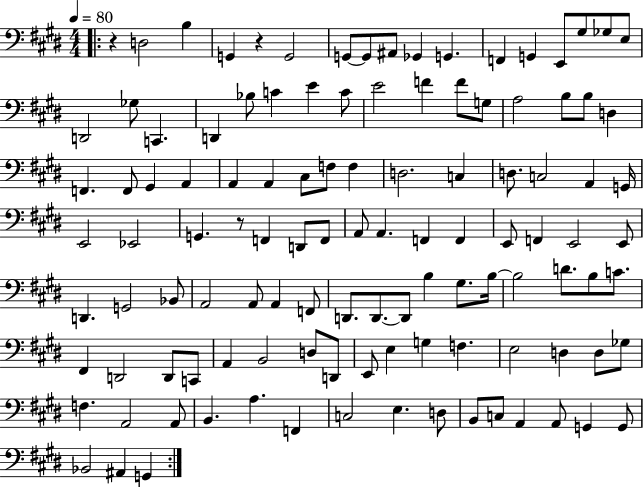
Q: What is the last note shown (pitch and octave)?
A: G2